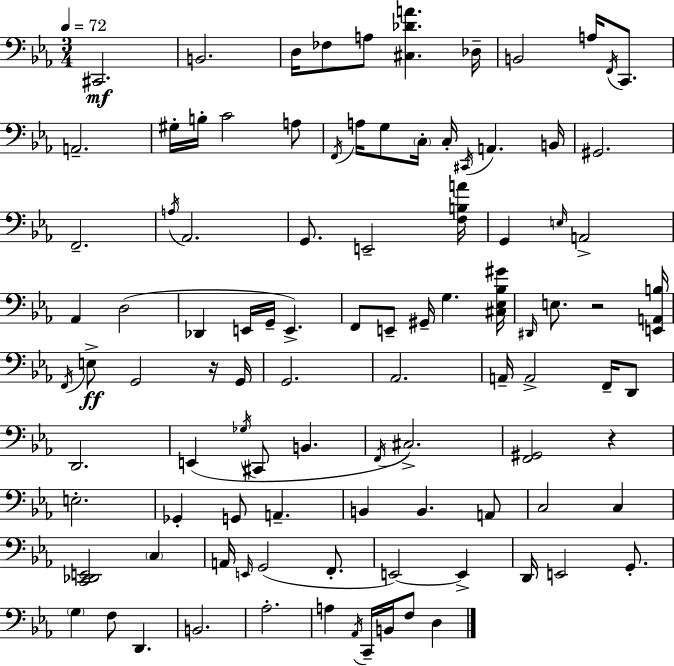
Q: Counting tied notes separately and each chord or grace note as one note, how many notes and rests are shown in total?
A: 100